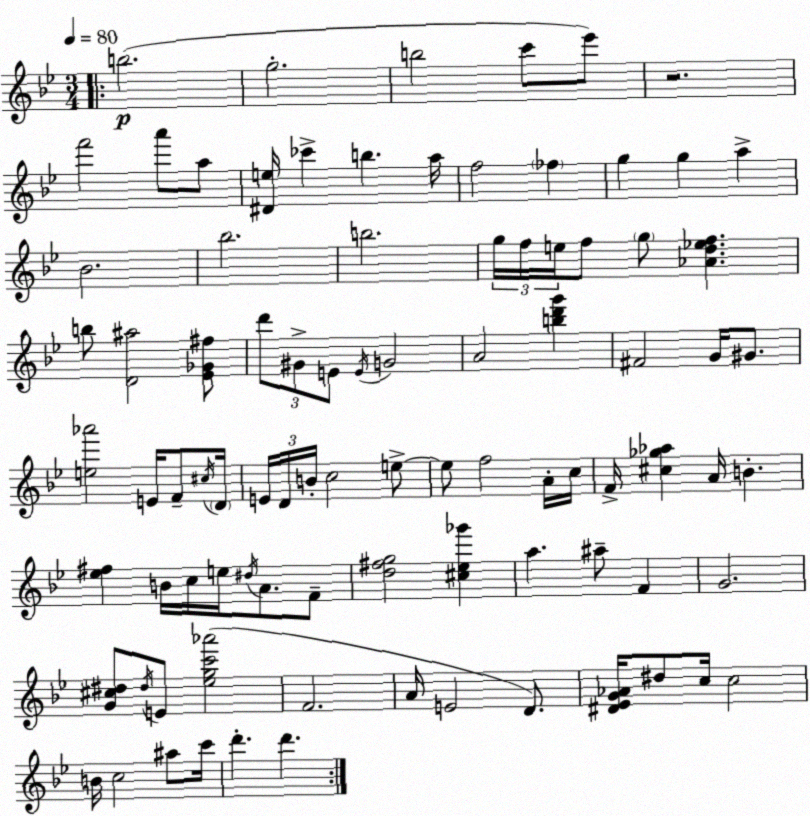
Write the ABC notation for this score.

X:1
T:
M:3/4
L:1/8
Q:1/4=80
K:Gm
|: (!p!=b6 | .g6 | =b4 c' e') | z6 |
f'4 a' a | [^D=e]/2 !accent!_c'2 =b3 a/2 | f4 _f2 | g2 g2 !accent!a2 |
B6 | b6 | =b6 | (3g/2 f/2 =e/2 f g [_Ad_ef]3 |
=b [D^a]4 [E_G^f] | (3d' !accent!^G =E {/=E/2} =G4 | A4 [=bd'g']2 | ^F4 G/2 ^G3/2 |
[=e_a']4 =E/2 !tenuto!F {/^c/2} D/2 | (3=E/2 D/2 .=B/2 c4 !accent!=e- | =e f4 .A/2 c/2 | !accent!F/2 [^c_g_a]2 =A/2 .=B3 |
[e^f]2 =B/2 c/2 =e/2 {/^d/2} A3/2 !tenuto!=F | [d^fg]4 [^ce_g']2 | a3 !tenuto!^a F2 | G6 |
[G^c^d] {/^d/2} =E ([_eg=c'_a']4 | F6 | A/2 =E4 D3/2) | [^DEG_A]/2 ^d c/2 c4 |
=B/2 c4 ^a c'/2 | .d'3 d'3 :|